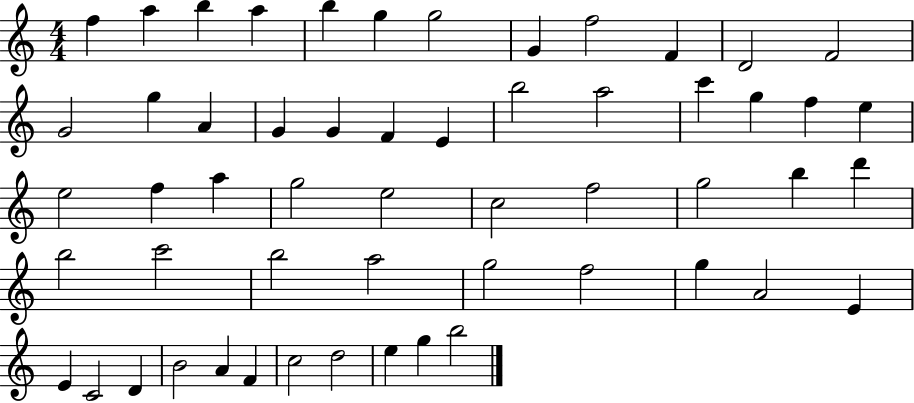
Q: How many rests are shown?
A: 0